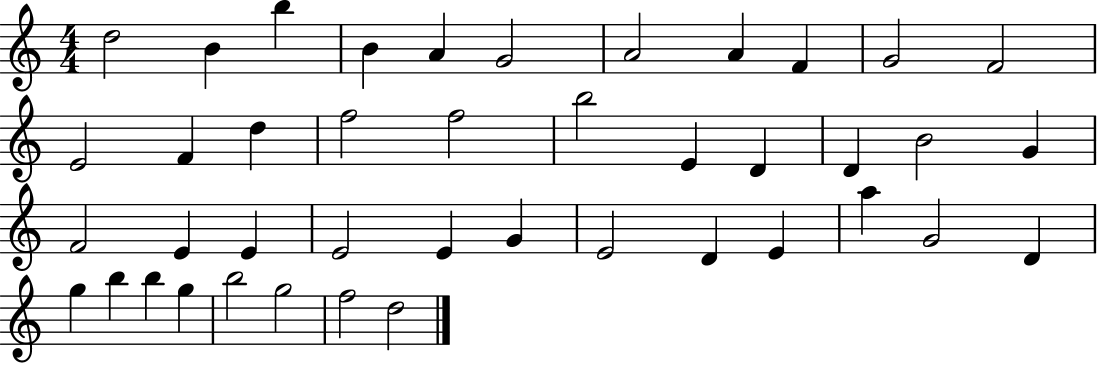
X:1
T:
M:4/4
L:1/8
K:C
d4 B2 b2 | B2 A2 G4 | A4 A2 F2 | G4 F4 |
E4 F2 d2 | f4 f4 | b4 E2 D2 | D2 B4 G2 |
F4 E2 E2 | E4 E2 G2 | E4 D2 E2 | a2 G4 D2 |
g2 b2 b2 g2 | b4 g4 | f4 d4 |]